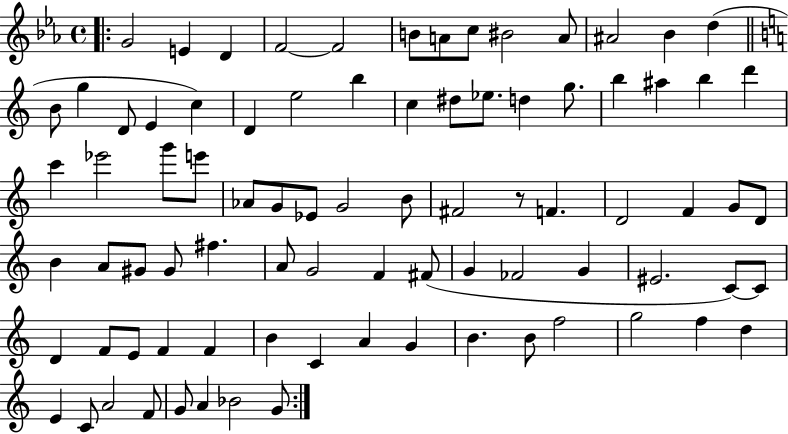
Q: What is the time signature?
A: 4/4